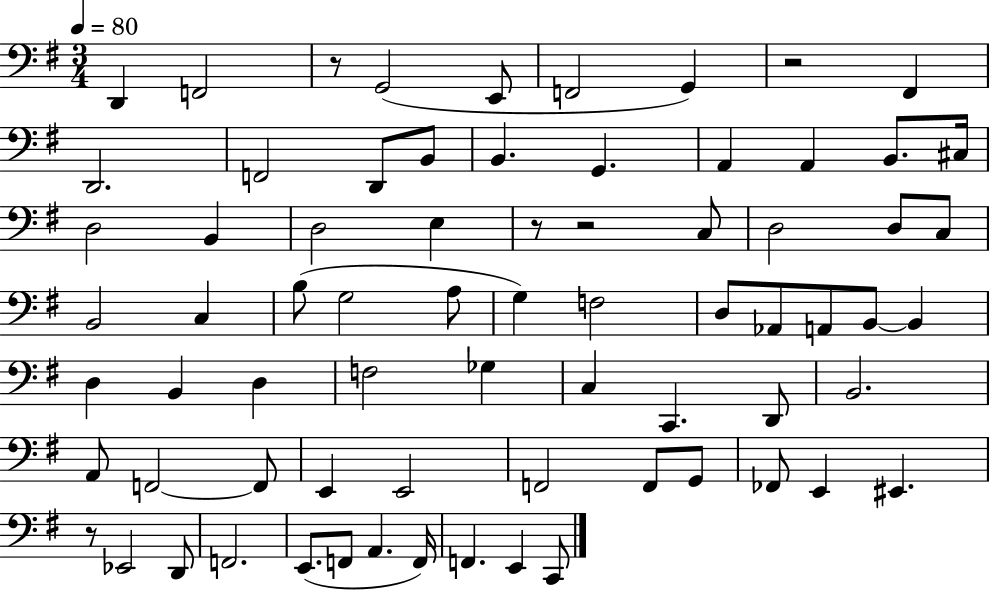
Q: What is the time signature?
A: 3/4